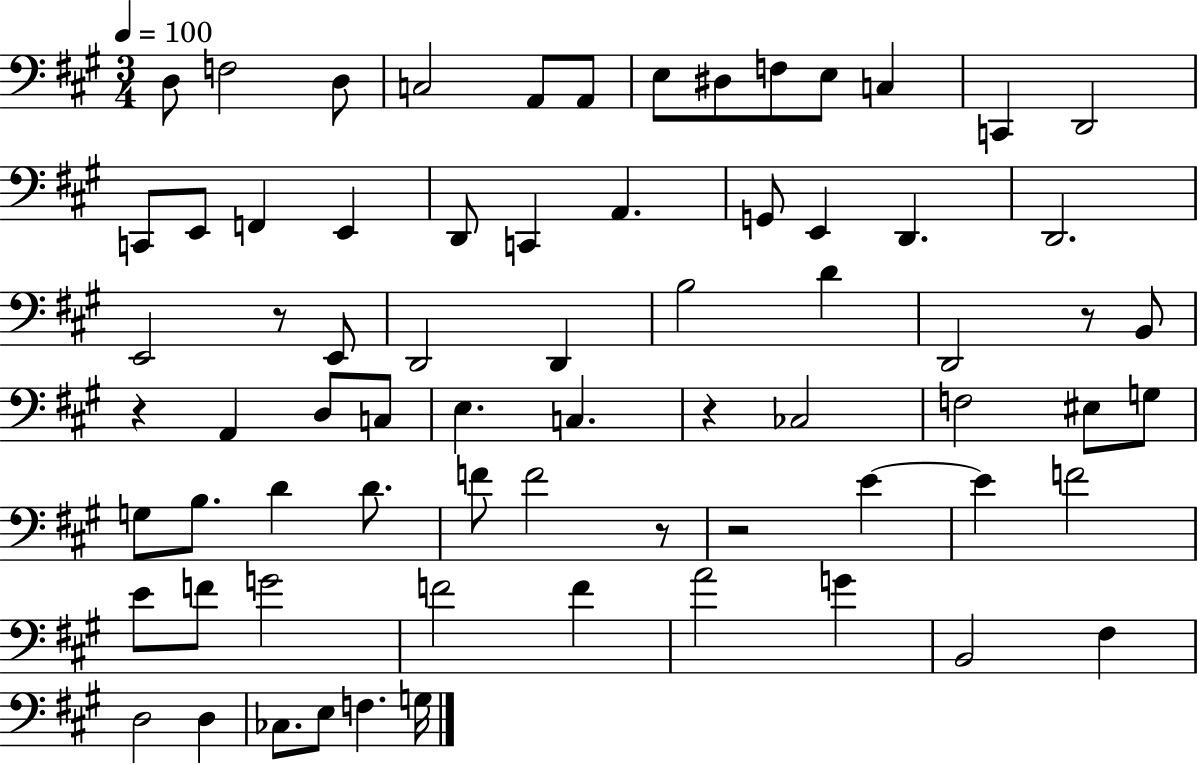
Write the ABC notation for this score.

X:1
T:
M:3/4
L:1/8
Q:1/4=100
K:A clef=bass
D, =F,4 D, | =C,4 A,, A,, | E, ^D, =F, E, =C,2 | =C,,2 D,,4 |
=C,, E,, =F,,2 E,,2 | D,, =C,,2 A,,3 | =G,, E,,2 D,,3 | D,,6 |
E,,4 z E,, | D,,4 D,,2 | B,4 D2 | D,,4 z B,, |
z2 A,,2 D, =C, | E,3 =C,3 | z2 _C,4 | =F,4 ^E, =G, |
=G, B,3/2 D2 D3/2 | =F =F4 z | z4 E2- | E2 =F4 |
E =F =G4 | =F4 =F2 | A4 =G2 | B,,4 F,2 |
D,4 D,2 | _C,3/2 E, =F,3 =G,/2 |]